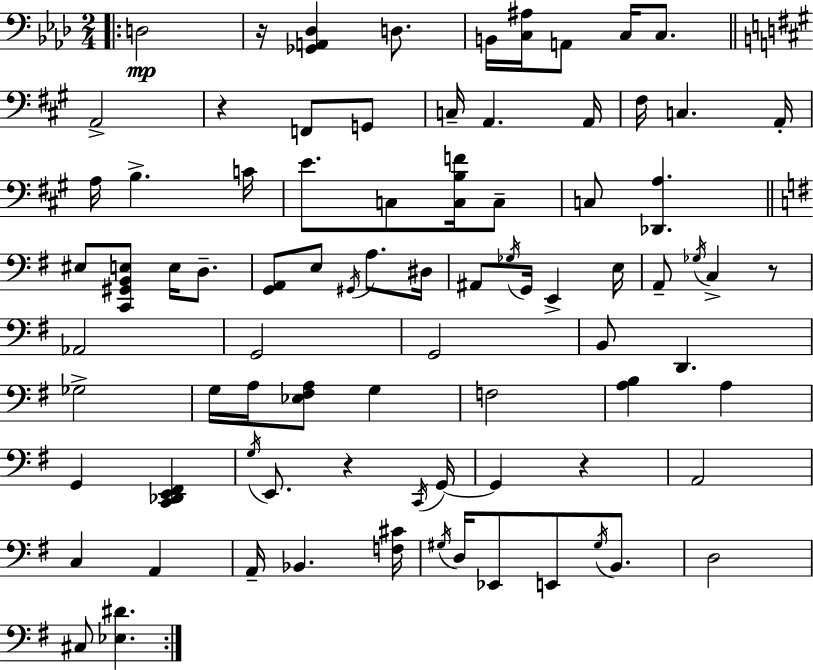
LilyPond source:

{
  \clef bass
  \numericTimeSignature
  \time 2/4
  \key f \minor
  \repeat volta 2 { \bar ".|:" d2\mp | r16 <ges, a, des>4 d8. | b,16 <c ais>16 a,8 c16 c8. | \bar "||" \break \key a \major a,2-> | r4 f,8 g,8 | c16-- a,4. a,16 | fis16 c4. a,16-. | \break a16 b4.-> c'16 | e'8. c8 <c b f'>16 c8-- | c8 <des, a>4. | \bar "||" \break \key e \minor eis8 <c, gis, b, e>8 e16 d8.-- | <g, a,>8 e8 \acciaccatura { gis,16 } a8. dis16 | ais,8 \acciaccatura { ges16 } g,16 e,4-> e16 | a,8-- \acciaccatura { ges16 } c4-> r8 | \break aes,2 | g,2 | g,2 | b,8 d,4. | \break ges2-> | g16 a16 <ees fis a>8 g4 | f2 | <a b>4 a4 | \break g,4 <c, des, e, fis,>4 | \acciaccatura { g16 } e,8. r4 \acciaccatura { c,16 } g,16~ | g,4 r4 | a,2 | \break c4 a,4 | a,16-- bes,4. <f cis'>16 | \acciaccatura { gis16 } d16 ees,8 e,8 \acciaccatura { gis16 } b,8. | d2 | \break cis8 <ees dis'>4. | }
}